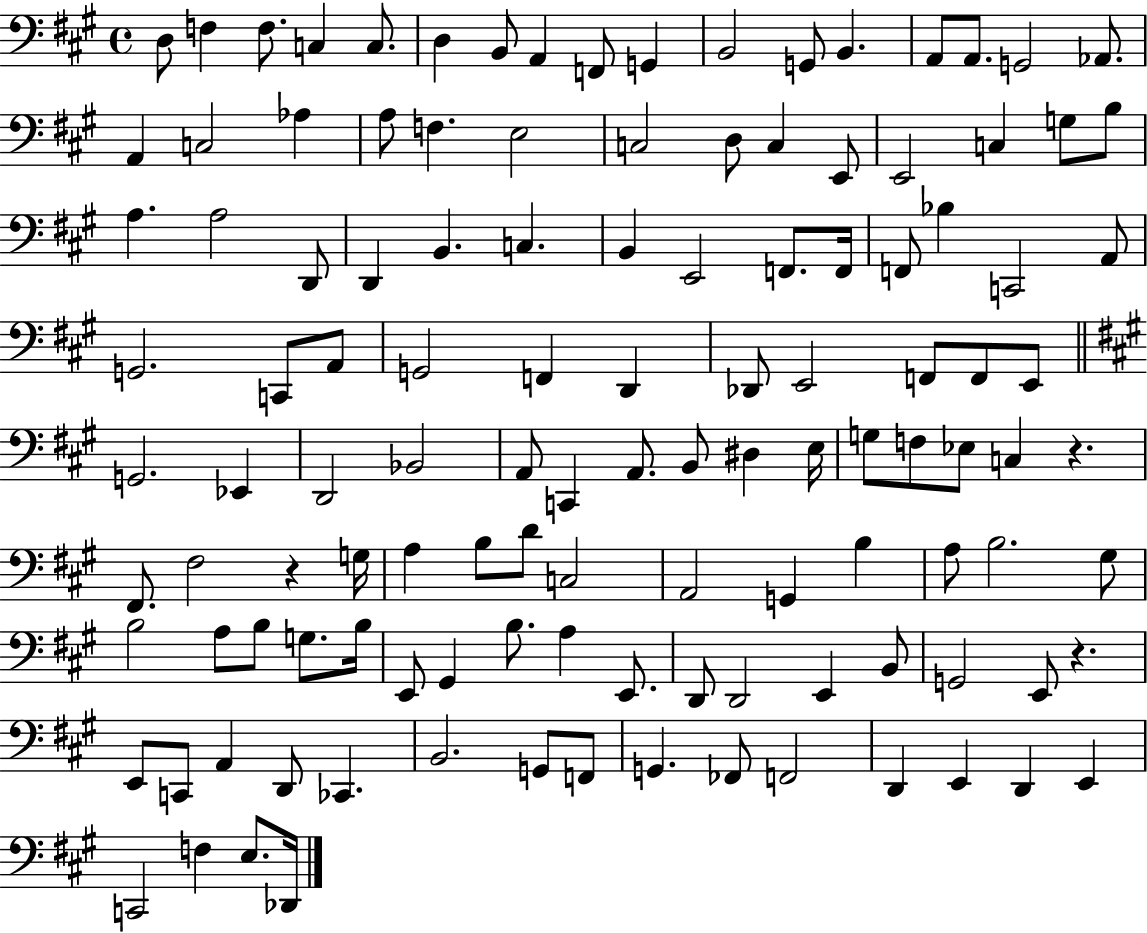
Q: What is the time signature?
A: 4/4